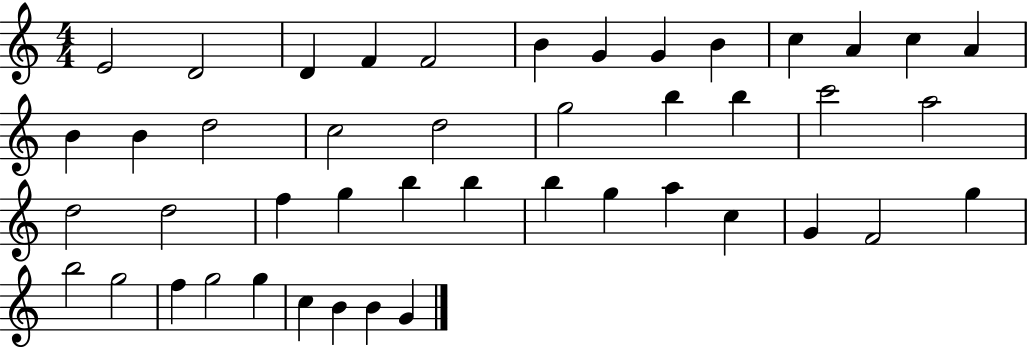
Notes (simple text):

E4/h D4/h D4/q F4/q F4/h B4/q G4/q G4/q B4/q C5/q A4/q C5/q A4/q B4/q B4/q D5/h C5/h D5/h G5/h B5/q B5/q C6/h A5/h D5/h D5/h F5/q G5/q B5/q B5/q B5/q G5/q A5/q C5/q G4/q F4/h G5/q B5/h G5/h F5/q G5/h G5/q C5/q B4/q B4/q G4/q